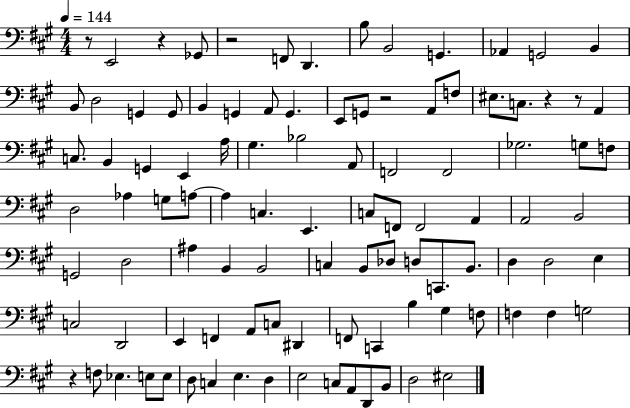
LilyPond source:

{
  \clef bass
  \numericTimeSignature
  \time 4/4
  \key a \major
  \tempo 4 = 144
  r8 e,2 r4 ges,8 | r2 f,8 d,4. | b8 b,2 g,4. | aes,4 g,2 b,4 | \break b,8 d2 g,4 g,8 | b,4 g,4 a,8 g,4. | e,8 g,8 r2 a,8 f8 | eis8. c8. r4 r8 a,4 | \break c8. b,4 g,4 e,4 a16 | gis4. bes2 a,8 | f,2 f,2 | ges2. g8 f8 | \break d2 aes4 g8 a8~ | a4 c4. e,4. | c8 f,8 f,2 a,4 | a,2 b,2 | \break g,2 d2 | ais4 b,4 b,2 | c4 b,8 des8 d8 c,8. b,8. | d4 d2 e4 | \break c2 d,2 | e,4 f,4 a,8 c8 dis,4 | f,8 c,4 b4 gis4 f8 | f4 f4 g2 | \break r4 f8 ees4. e8 e8 | d8 c4 e4. d4 | e2 c8 a,8 d,8 b,8 | d2 eis2 | \break \bar "|."
}